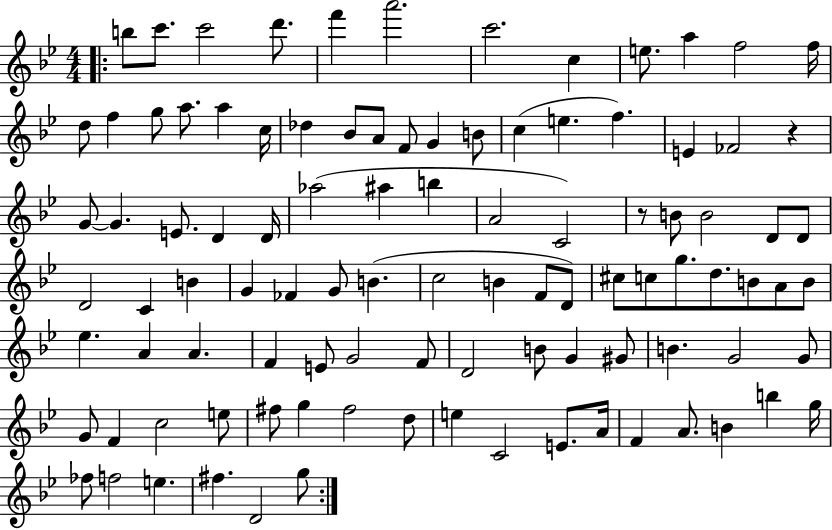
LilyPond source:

{
  \clef treble
  \numericTimeSignature
  \time 4/4
  \key bes \major
  \repeat volta 2 { \bar ".|:" b''8 c'''8. c'''2 d'''8. | f'''4 a'''2. | c'''2. c''4 | e''8. a''4 f''2 f''16 | \break d''8 f''4 g''8 a''8. a''4 c''16 | des''4 bes'8 a'8 f'8 g'4 b'8 | c''4( e''4. f''4.) | e'4 fes'2 r4 | \break g'8~ g'4. e'8. d'4 d'16 | aes''2( ais''4 b''4 | a'2 c'2) | r8 b'8 b'2 d'8 d'8 | \break d'2 c'4 b'4 | g'4 fes'4 g'8 b'4.( | c''2 b'4 f'8 d'8) | cis''8 c''8 g''8. d''8. b'8 a'8 b'8 | \break ees''4. a'4 a'4. | f'4 e'8 g'2 f'8 | d'2 b'8 g'4 gis'8 | b'4. g'2 g'8 | \break g'8 f'4 c''2 e''8 | fis''8 g''4 fis''2 d''8 | e''4 c'2 e'8. a'16 | f'4 a'8. b'4 b''4 g''16 | \break fes''8 f''2 e''4. | fis''4. d'2 g''8 | }
}